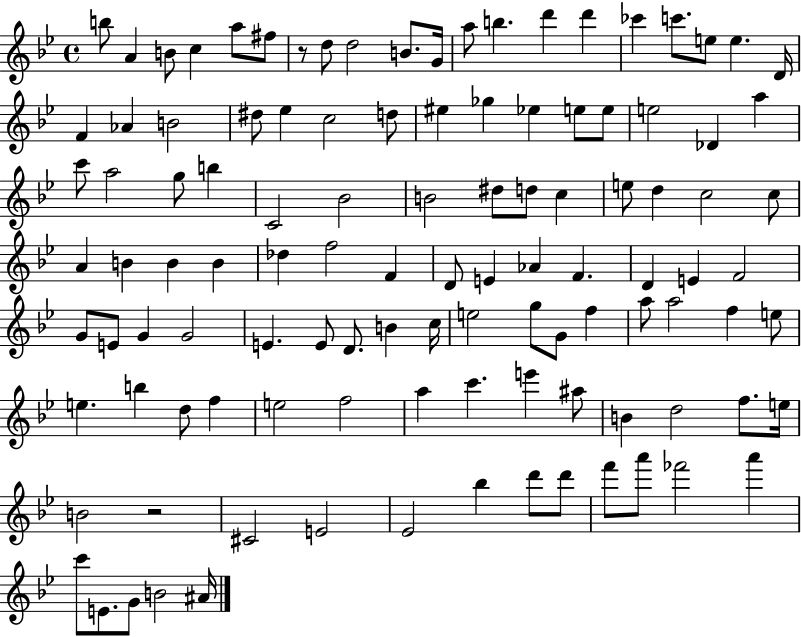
B5/e A4/q B4/e C5/q A5/e F#5/e R/e D5/e D5/h B4/e. G4/s A5/e B5/q. D6/q D6/q Cb6/q C6/e. E5/e E5/q. D4/s F4/q Ab4/q B4/h D#5/e Eb5/q C5/h D5/e E#5/q Gb5/q Eb5/q E5/e E5/e E5/h Db4/q A5/q C6/e A5/h G5/e B5/q C4/h Bb4/h B4/h D#5/e D5/e C5/q E5/e D5/q C5/h C5/e A4/q B4/q B4/q B4/q Db5/q F5/h F4/q D4/e E4/q Ab4/q F4/q. D4/q E4/q F4/h G4/e E4/e G4/q G4/h E4/q. E4/e D4/e. B4/q C5/s E5/h G5/e G4/e F5/q A5/e A5/h F5/q E5/e E5/q. B5/q D5/e F5/q E5/h F5/h A5/q C6/q. E6/q A#5/e B4/q D5/h F5/e. E5/s B4/h R/h C#4/h E4/h Eb4/h Bb5/q D6/e D6/e F6/e A6/e Fb6/h A6/q C6/e E4/e. G4/e B4/h A#4/s